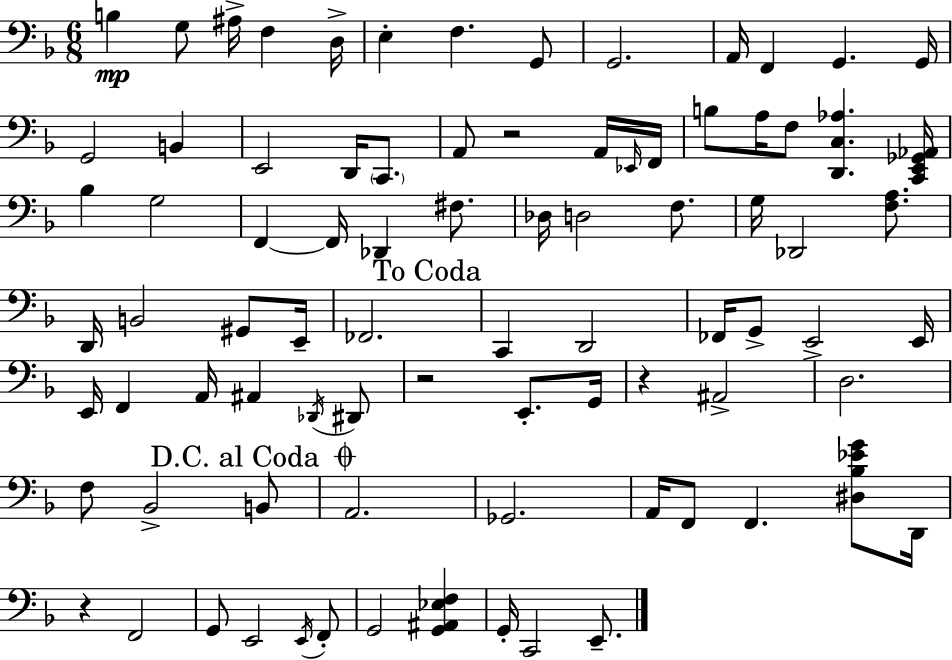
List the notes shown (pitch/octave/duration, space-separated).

B3/q G3/e A#3/s F3/q D3/s E3/q F3/q. G2/e G2/h. A2/s F2/q G2/q. G2/s G2/h B2/q E2/h D2/s C2/e. A2/e R/h A2/s {Eb2/s} F2/s B3/e A3/s F3/e [D2,C3,Ab3]/q. [C2,E2,Gb2,Ab2]/s Bb3/q G3/h F2/q F2/s Db2/q F#3/e. Db3/s D3/h F3/e. G3/s Db2/h [F3,A3]/e. D2/s B2/h G#2/e E2/s Fb2/h. C2/q D2/h Fb2/s G2/e E2/h E2/s E2/s F2/q A2/s A#2/q {Db2/s} D#2/e R/h E2/e. G2/s R/q A#2/h D3/h. F3/e Bb2/h B2/e A2/h. Gb2/h. A2/s F2/e F2/q. [D#3,Bb3,Eb4,G4]/e D2/s R/q F2/h G2/e E2/h {E2/s} F2/e G2/h [G2,A#2,Eb3,F3]/q G2/s C2/h E2/e.